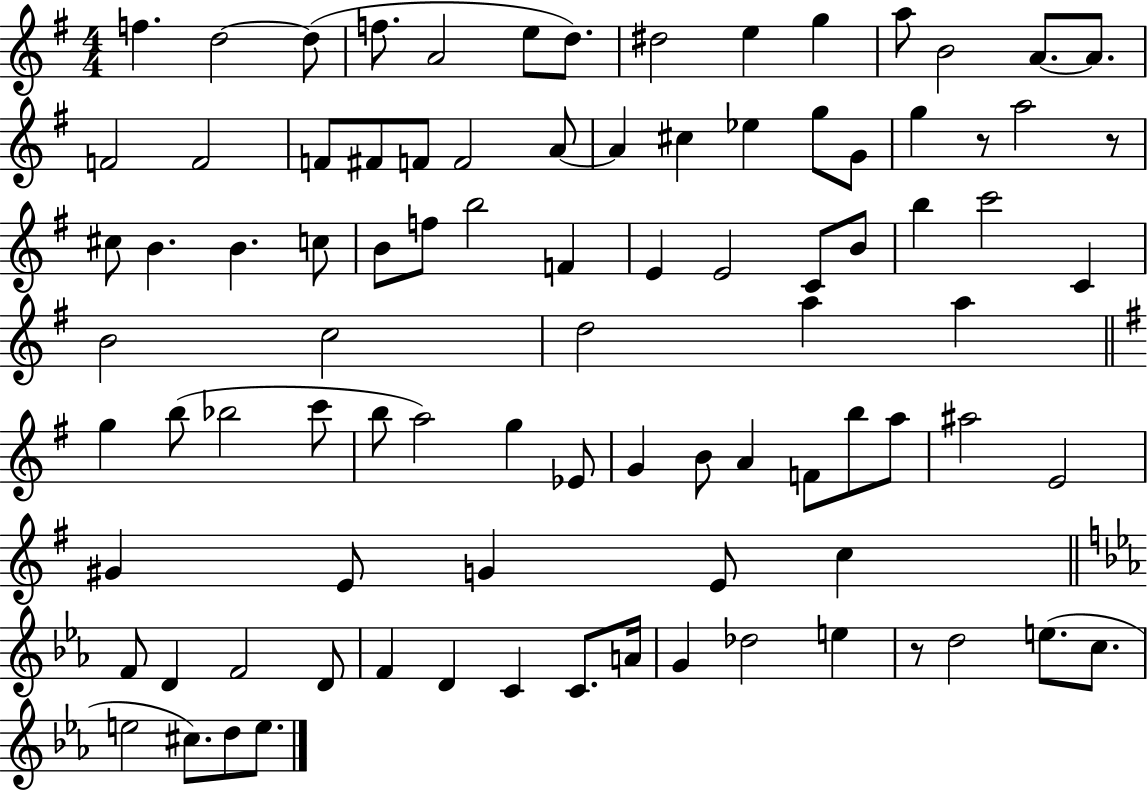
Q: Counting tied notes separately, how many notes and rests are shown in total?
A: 91